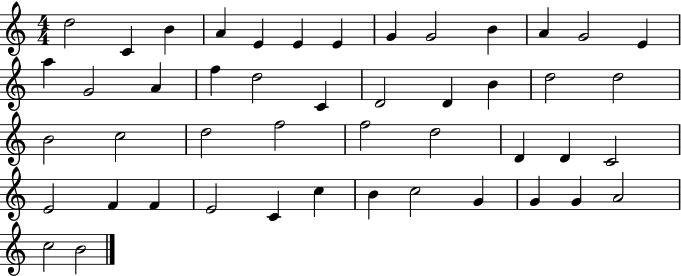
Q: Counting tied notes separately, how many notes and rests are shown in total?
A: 47